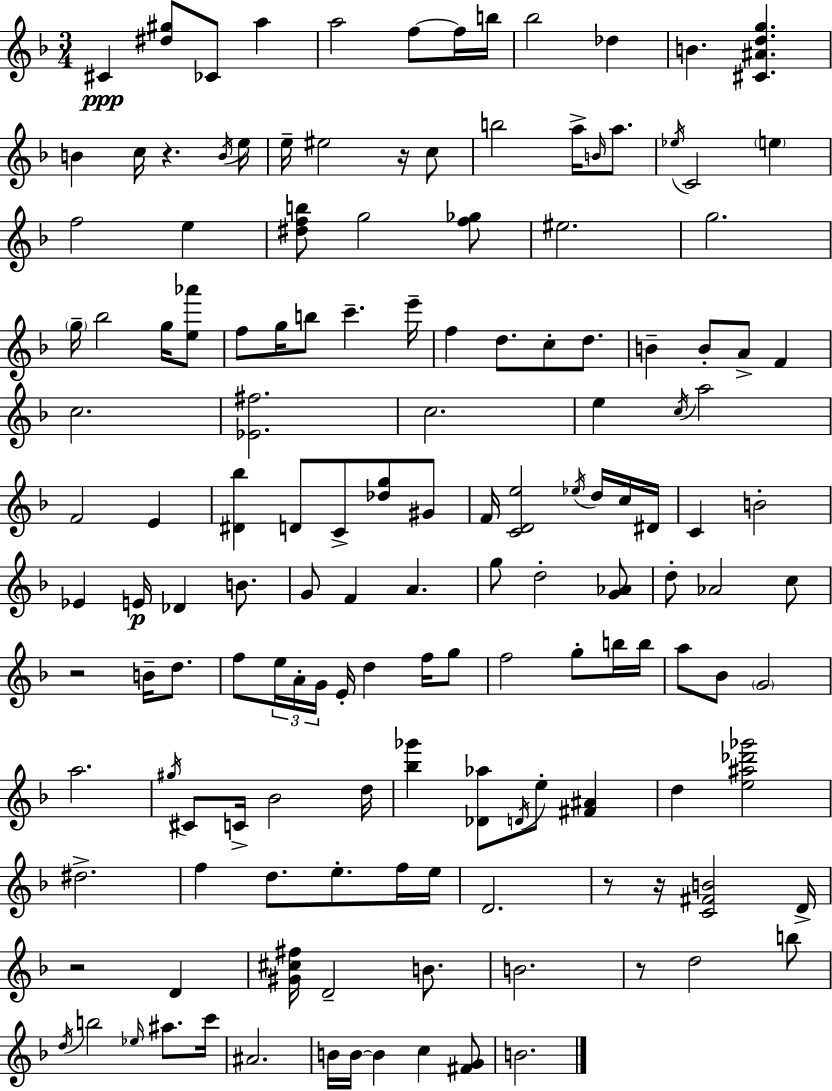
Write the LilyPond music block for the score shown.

{
  \clef treble
  \numericTimeSignature
  \time 3/4
  \key f \major
  cis'4\ppp <dis'' gis''>8 ces'8 a''4 | a''2 f''8~ f''16 b''16 | bes''2 des''4 | b'4. <cis' ais' d'' g''>4. | \break b'4 c''16 r4. \acciaccatura { b'16 } e''16 | e''16-- eis''2 r16 c''8 | b''2 a''16-> \grace { b'16 } a''8. | \acciaccatura { ees''16 } c'2 \parenthesize e''4 | \break f''2 e''4 | <dis'' f'' b''>8 g''2 <f'' ges''>8 | eis''2. | g''2. | \break \parenthesize g''16-- bes''2 g''16 <e'' aes'''>8 | f''8 g''16 b''8 c'''4.-- e'''16-- | f''4 d''8. c''8-. d''8. | b'4-- b'8-. a'8-> f'4 | \break c''2. | <ees' fis''>2. | c''2. | e''4 \acciaccatura { c''16 } a''2 | \break f'2 e'4 | <dis' bes''>4 d'8 c'8-> <des'' g''>8 gis'8 | f'16 <c' d' e''>2 \acciaccatura { ees''16 } d''16 c''16 dis'16 | c'4 b'2-. | \break ees'4 e'16\p des'4 b'8. | g'8 f'4 a'4. | g''8 d''2-. <g' aes'>8 | d''8-. aes'2 c''8 | \break r2 b'16-- d''8. | f''8 \tuplet 3/2 { e''16 a'16-. g'16 } e'16-. d''4 f''16 g''8 | f''2 g''8-. b''16 b''16 | a''8 bes'8 \parenthesize g'2 | \break a''2. | \acciaccatura { gis''16 } cis'8 c'16-> bes'2 d''16 | <bes'' ges'''>4 <des' aes''>8 \acciaccatura { d'16 } e''8-. <fis' ais'>4 | d''4 <e'' ais'' des''' ges'''>2 | \break dis''2.-> | f''4 d''8. e''8.-. f''16 e''16 | d'2. | r8 r16 <c' fis' b'>2 d'16-> | \break r2 d'4 | <gis' cis'' fis''>16 d'2-- b'8. | b'2. | r8 d''2 b''8 | \break \acciaccatura { d''16 } b''2 \grace { ees''16 } ais''8. c'''16 | ais'2. | b'16 b'16~ b'4 c''4 <fis' g'>8 | b'2. | \break \bar "|."
}